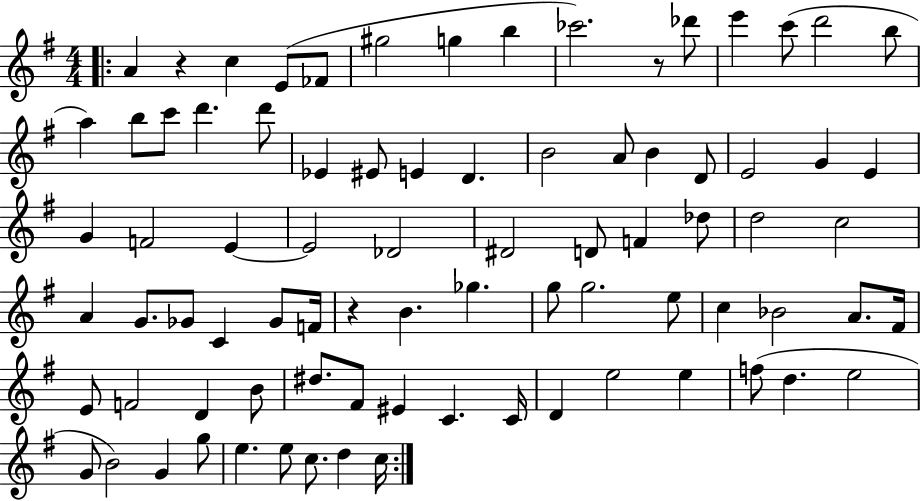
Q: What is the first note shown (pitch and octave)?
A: A4